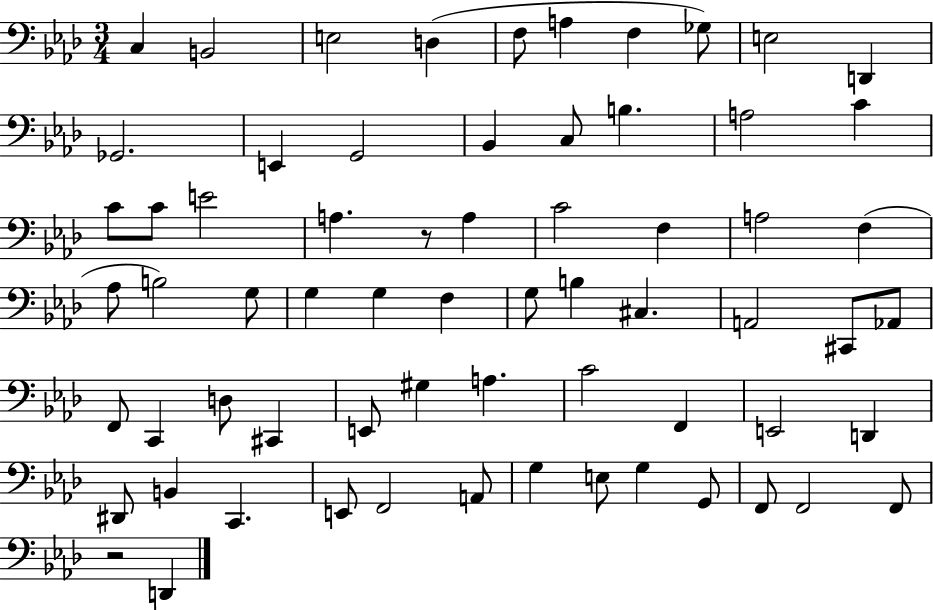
X:1
T:
M:3/4
L:1/8
K:Ab clef=bass
C,2 =B,,4 | =E,4 (=D,2 | F, =A,2 F,2 _G,) | =E,4 =D,,2 |
_G,,6 | =E,,2 G,,4 | B,,2 C, =B,3 | =A,4 C2 |
C C =E4 | =A,3 z =A,2 | C4 F,2 | =A,4 (F,2 |
A, =B,4) G, | G,2 G,2 F,2 | G, =B,2 ^C,3 | =A,,4 ^C,, _A,, |
F,, C,,2 =D, ^C,,2 | =E,, ^G,2 =A,3 | C4 F,,2 | =E,,4 =D,,2 |
^D,, =B,,2 C,,3 | =E,, F,,4 =A,, | G,2 =E, G,2 G,, | F,, F,,4 F,, |
z4 =D,,2 |]